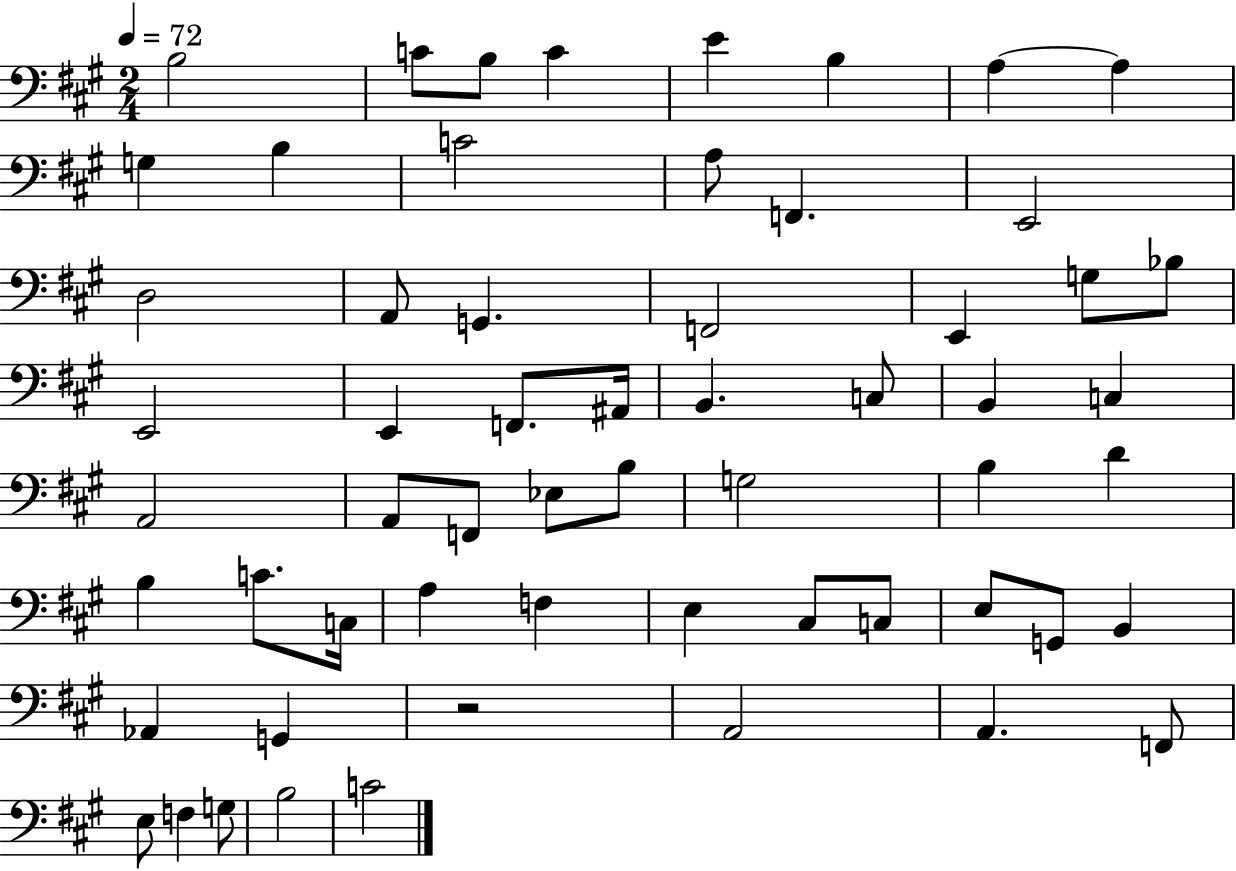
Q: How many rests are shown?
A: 1